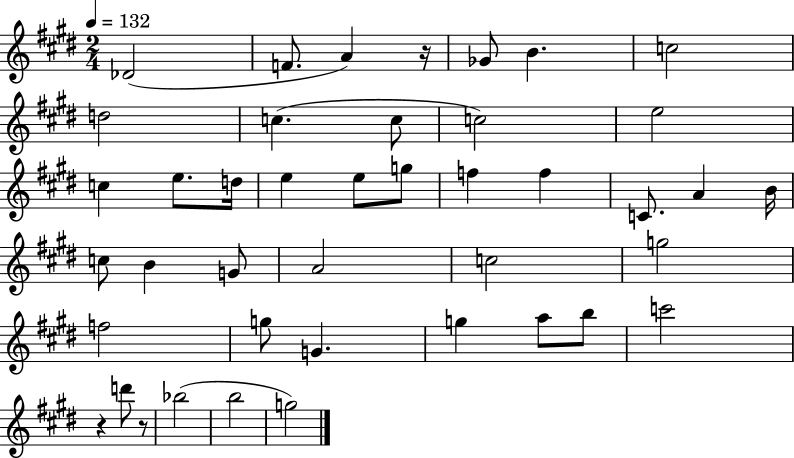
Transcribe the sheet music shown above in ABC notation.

X:1
T:
M:2/4
L:1/8
Q:1/4=132
K:E
(_D4 | =F3/2 A2) z/2 | _G B3 | =c4 |
=d4 | (=c3 =c | =c4) | e4 |
=c2 e3/2 =d/2 | e2 e =g | =f2 =f2 | =C3/2 A2 B/2 |
=c B2 =G | A4 | =c4 | =g4 |
=f4 | =g =G3 | =g2 a b | =c'4 |
z2 =d' z | (_b4 | b4 | =g4) |]